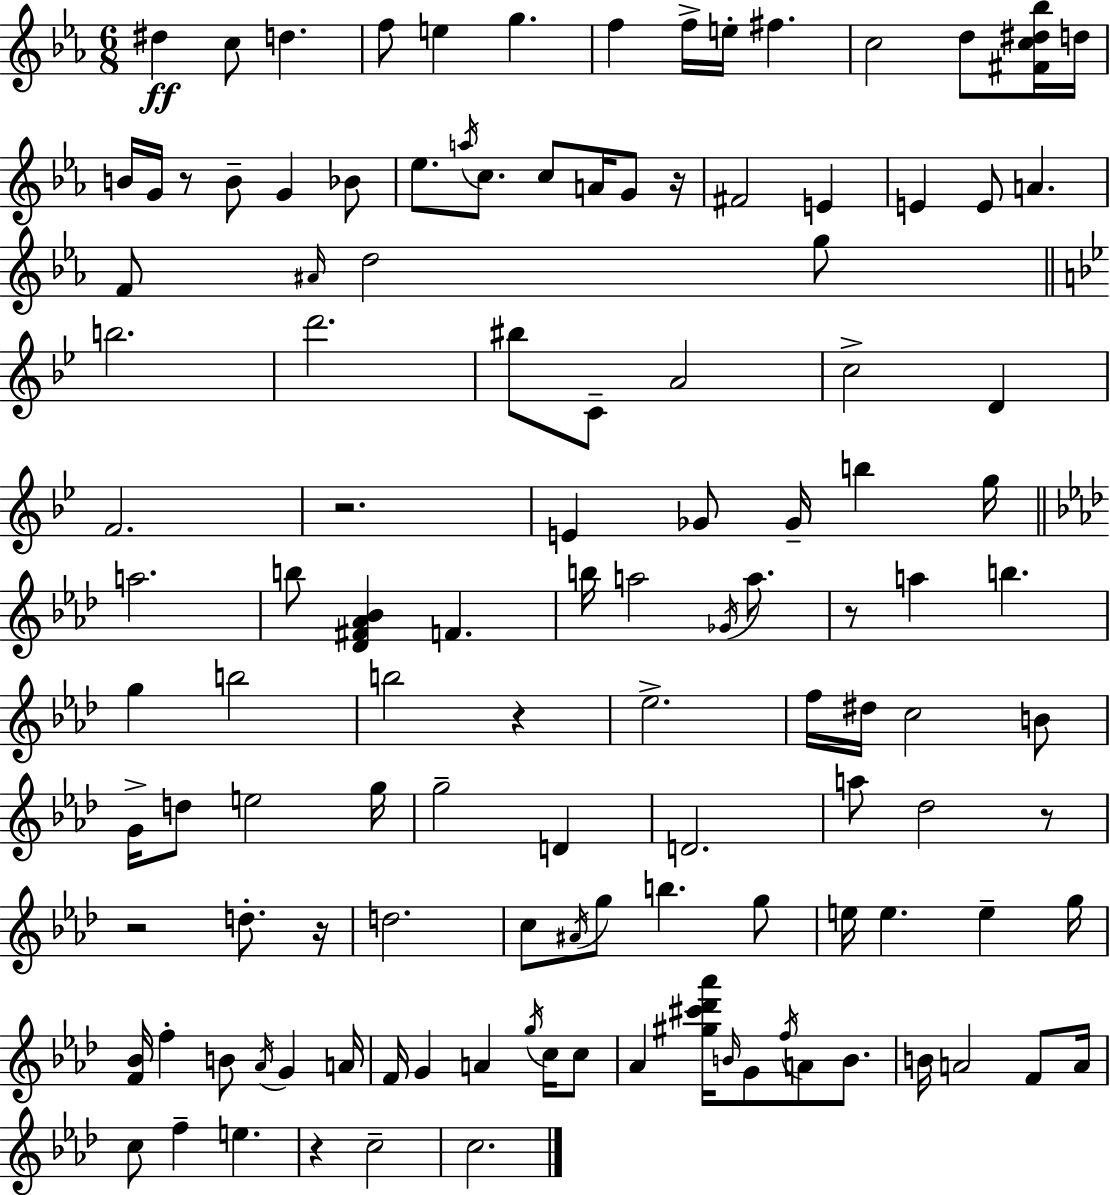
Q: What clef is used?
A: treble